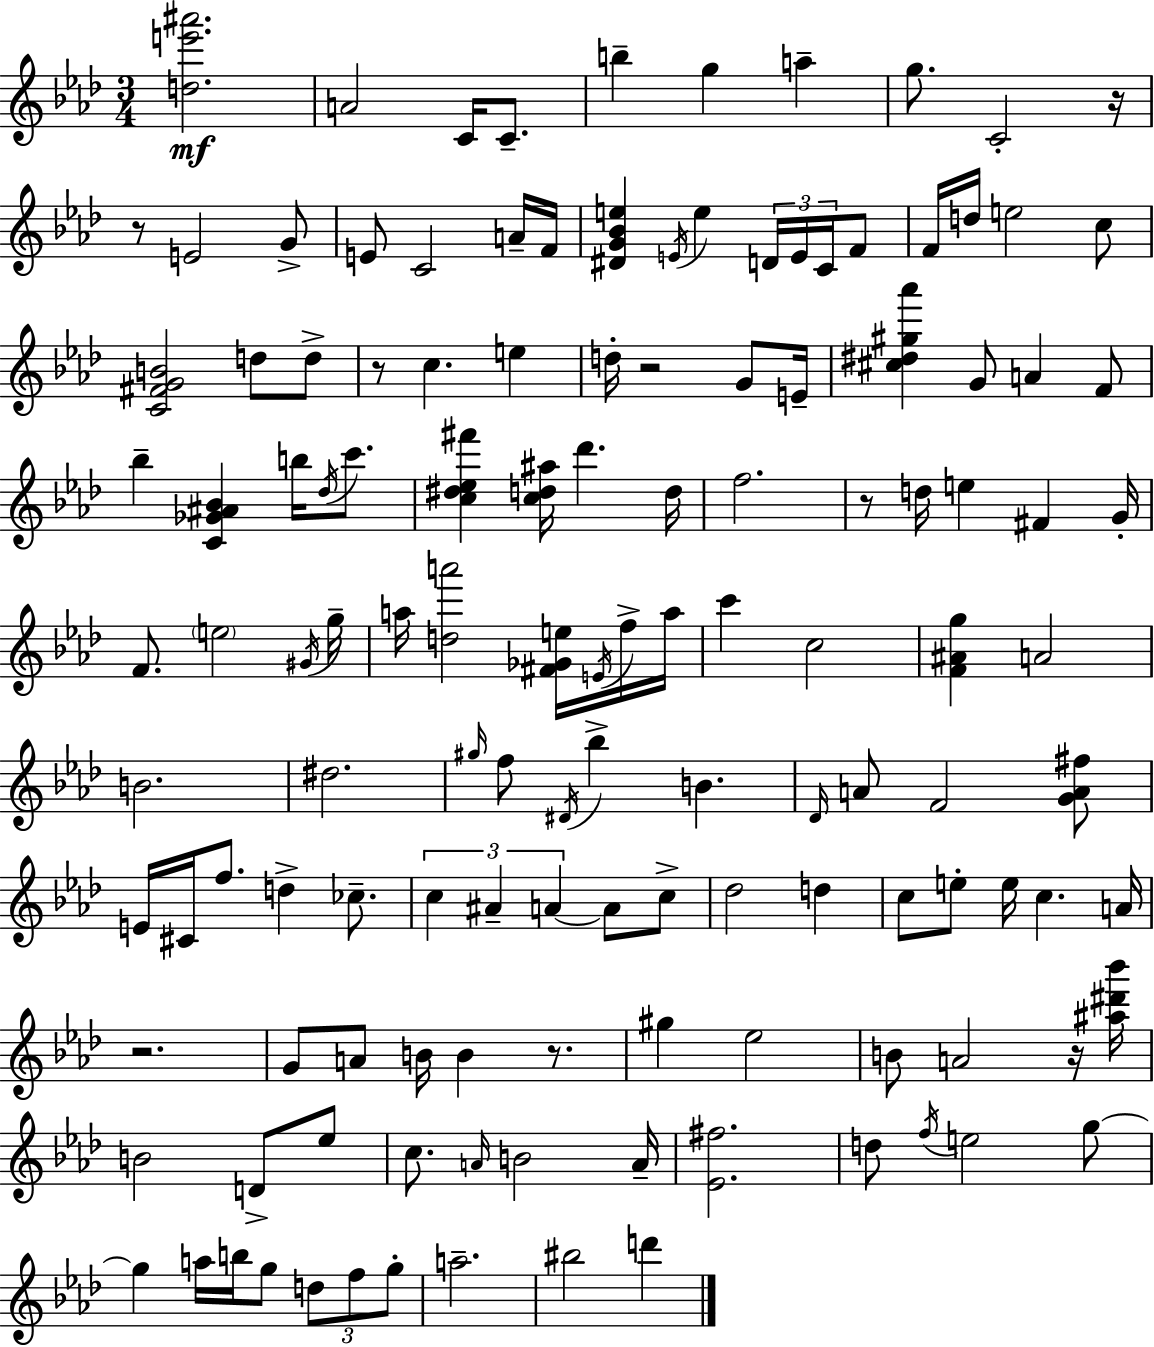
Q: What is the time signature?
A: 3/4